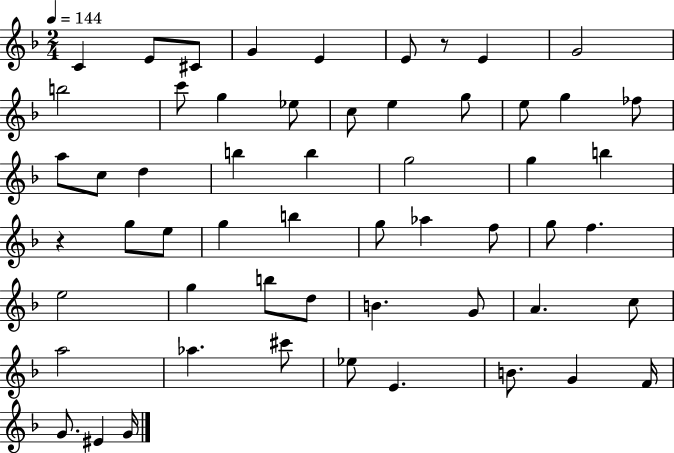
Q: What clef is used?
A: treble